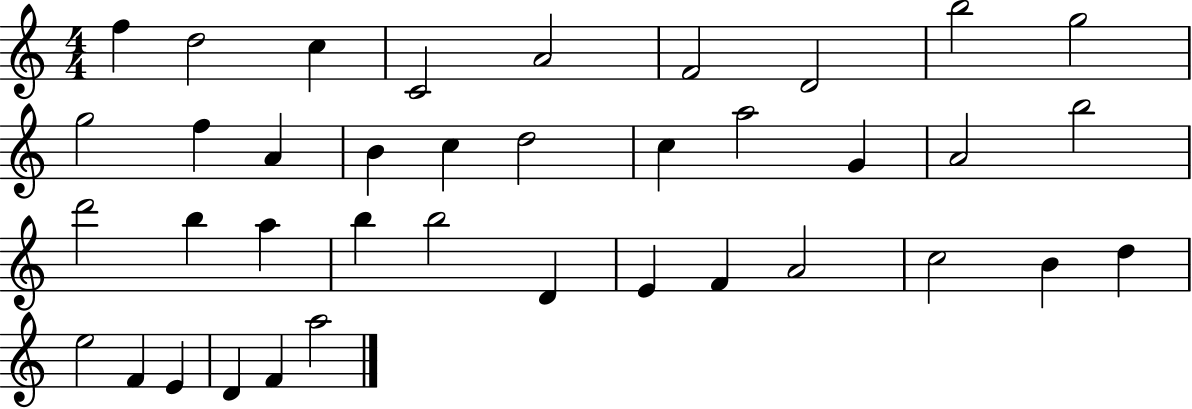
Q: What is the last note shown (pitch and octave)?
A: A5